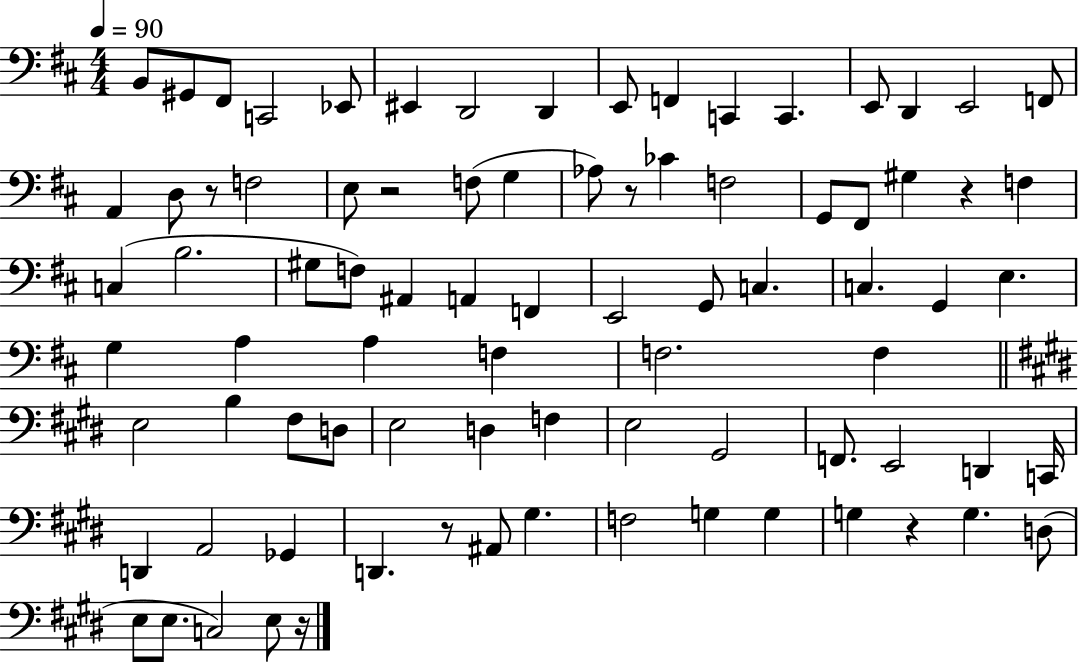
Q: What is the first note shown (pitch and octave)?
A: B2